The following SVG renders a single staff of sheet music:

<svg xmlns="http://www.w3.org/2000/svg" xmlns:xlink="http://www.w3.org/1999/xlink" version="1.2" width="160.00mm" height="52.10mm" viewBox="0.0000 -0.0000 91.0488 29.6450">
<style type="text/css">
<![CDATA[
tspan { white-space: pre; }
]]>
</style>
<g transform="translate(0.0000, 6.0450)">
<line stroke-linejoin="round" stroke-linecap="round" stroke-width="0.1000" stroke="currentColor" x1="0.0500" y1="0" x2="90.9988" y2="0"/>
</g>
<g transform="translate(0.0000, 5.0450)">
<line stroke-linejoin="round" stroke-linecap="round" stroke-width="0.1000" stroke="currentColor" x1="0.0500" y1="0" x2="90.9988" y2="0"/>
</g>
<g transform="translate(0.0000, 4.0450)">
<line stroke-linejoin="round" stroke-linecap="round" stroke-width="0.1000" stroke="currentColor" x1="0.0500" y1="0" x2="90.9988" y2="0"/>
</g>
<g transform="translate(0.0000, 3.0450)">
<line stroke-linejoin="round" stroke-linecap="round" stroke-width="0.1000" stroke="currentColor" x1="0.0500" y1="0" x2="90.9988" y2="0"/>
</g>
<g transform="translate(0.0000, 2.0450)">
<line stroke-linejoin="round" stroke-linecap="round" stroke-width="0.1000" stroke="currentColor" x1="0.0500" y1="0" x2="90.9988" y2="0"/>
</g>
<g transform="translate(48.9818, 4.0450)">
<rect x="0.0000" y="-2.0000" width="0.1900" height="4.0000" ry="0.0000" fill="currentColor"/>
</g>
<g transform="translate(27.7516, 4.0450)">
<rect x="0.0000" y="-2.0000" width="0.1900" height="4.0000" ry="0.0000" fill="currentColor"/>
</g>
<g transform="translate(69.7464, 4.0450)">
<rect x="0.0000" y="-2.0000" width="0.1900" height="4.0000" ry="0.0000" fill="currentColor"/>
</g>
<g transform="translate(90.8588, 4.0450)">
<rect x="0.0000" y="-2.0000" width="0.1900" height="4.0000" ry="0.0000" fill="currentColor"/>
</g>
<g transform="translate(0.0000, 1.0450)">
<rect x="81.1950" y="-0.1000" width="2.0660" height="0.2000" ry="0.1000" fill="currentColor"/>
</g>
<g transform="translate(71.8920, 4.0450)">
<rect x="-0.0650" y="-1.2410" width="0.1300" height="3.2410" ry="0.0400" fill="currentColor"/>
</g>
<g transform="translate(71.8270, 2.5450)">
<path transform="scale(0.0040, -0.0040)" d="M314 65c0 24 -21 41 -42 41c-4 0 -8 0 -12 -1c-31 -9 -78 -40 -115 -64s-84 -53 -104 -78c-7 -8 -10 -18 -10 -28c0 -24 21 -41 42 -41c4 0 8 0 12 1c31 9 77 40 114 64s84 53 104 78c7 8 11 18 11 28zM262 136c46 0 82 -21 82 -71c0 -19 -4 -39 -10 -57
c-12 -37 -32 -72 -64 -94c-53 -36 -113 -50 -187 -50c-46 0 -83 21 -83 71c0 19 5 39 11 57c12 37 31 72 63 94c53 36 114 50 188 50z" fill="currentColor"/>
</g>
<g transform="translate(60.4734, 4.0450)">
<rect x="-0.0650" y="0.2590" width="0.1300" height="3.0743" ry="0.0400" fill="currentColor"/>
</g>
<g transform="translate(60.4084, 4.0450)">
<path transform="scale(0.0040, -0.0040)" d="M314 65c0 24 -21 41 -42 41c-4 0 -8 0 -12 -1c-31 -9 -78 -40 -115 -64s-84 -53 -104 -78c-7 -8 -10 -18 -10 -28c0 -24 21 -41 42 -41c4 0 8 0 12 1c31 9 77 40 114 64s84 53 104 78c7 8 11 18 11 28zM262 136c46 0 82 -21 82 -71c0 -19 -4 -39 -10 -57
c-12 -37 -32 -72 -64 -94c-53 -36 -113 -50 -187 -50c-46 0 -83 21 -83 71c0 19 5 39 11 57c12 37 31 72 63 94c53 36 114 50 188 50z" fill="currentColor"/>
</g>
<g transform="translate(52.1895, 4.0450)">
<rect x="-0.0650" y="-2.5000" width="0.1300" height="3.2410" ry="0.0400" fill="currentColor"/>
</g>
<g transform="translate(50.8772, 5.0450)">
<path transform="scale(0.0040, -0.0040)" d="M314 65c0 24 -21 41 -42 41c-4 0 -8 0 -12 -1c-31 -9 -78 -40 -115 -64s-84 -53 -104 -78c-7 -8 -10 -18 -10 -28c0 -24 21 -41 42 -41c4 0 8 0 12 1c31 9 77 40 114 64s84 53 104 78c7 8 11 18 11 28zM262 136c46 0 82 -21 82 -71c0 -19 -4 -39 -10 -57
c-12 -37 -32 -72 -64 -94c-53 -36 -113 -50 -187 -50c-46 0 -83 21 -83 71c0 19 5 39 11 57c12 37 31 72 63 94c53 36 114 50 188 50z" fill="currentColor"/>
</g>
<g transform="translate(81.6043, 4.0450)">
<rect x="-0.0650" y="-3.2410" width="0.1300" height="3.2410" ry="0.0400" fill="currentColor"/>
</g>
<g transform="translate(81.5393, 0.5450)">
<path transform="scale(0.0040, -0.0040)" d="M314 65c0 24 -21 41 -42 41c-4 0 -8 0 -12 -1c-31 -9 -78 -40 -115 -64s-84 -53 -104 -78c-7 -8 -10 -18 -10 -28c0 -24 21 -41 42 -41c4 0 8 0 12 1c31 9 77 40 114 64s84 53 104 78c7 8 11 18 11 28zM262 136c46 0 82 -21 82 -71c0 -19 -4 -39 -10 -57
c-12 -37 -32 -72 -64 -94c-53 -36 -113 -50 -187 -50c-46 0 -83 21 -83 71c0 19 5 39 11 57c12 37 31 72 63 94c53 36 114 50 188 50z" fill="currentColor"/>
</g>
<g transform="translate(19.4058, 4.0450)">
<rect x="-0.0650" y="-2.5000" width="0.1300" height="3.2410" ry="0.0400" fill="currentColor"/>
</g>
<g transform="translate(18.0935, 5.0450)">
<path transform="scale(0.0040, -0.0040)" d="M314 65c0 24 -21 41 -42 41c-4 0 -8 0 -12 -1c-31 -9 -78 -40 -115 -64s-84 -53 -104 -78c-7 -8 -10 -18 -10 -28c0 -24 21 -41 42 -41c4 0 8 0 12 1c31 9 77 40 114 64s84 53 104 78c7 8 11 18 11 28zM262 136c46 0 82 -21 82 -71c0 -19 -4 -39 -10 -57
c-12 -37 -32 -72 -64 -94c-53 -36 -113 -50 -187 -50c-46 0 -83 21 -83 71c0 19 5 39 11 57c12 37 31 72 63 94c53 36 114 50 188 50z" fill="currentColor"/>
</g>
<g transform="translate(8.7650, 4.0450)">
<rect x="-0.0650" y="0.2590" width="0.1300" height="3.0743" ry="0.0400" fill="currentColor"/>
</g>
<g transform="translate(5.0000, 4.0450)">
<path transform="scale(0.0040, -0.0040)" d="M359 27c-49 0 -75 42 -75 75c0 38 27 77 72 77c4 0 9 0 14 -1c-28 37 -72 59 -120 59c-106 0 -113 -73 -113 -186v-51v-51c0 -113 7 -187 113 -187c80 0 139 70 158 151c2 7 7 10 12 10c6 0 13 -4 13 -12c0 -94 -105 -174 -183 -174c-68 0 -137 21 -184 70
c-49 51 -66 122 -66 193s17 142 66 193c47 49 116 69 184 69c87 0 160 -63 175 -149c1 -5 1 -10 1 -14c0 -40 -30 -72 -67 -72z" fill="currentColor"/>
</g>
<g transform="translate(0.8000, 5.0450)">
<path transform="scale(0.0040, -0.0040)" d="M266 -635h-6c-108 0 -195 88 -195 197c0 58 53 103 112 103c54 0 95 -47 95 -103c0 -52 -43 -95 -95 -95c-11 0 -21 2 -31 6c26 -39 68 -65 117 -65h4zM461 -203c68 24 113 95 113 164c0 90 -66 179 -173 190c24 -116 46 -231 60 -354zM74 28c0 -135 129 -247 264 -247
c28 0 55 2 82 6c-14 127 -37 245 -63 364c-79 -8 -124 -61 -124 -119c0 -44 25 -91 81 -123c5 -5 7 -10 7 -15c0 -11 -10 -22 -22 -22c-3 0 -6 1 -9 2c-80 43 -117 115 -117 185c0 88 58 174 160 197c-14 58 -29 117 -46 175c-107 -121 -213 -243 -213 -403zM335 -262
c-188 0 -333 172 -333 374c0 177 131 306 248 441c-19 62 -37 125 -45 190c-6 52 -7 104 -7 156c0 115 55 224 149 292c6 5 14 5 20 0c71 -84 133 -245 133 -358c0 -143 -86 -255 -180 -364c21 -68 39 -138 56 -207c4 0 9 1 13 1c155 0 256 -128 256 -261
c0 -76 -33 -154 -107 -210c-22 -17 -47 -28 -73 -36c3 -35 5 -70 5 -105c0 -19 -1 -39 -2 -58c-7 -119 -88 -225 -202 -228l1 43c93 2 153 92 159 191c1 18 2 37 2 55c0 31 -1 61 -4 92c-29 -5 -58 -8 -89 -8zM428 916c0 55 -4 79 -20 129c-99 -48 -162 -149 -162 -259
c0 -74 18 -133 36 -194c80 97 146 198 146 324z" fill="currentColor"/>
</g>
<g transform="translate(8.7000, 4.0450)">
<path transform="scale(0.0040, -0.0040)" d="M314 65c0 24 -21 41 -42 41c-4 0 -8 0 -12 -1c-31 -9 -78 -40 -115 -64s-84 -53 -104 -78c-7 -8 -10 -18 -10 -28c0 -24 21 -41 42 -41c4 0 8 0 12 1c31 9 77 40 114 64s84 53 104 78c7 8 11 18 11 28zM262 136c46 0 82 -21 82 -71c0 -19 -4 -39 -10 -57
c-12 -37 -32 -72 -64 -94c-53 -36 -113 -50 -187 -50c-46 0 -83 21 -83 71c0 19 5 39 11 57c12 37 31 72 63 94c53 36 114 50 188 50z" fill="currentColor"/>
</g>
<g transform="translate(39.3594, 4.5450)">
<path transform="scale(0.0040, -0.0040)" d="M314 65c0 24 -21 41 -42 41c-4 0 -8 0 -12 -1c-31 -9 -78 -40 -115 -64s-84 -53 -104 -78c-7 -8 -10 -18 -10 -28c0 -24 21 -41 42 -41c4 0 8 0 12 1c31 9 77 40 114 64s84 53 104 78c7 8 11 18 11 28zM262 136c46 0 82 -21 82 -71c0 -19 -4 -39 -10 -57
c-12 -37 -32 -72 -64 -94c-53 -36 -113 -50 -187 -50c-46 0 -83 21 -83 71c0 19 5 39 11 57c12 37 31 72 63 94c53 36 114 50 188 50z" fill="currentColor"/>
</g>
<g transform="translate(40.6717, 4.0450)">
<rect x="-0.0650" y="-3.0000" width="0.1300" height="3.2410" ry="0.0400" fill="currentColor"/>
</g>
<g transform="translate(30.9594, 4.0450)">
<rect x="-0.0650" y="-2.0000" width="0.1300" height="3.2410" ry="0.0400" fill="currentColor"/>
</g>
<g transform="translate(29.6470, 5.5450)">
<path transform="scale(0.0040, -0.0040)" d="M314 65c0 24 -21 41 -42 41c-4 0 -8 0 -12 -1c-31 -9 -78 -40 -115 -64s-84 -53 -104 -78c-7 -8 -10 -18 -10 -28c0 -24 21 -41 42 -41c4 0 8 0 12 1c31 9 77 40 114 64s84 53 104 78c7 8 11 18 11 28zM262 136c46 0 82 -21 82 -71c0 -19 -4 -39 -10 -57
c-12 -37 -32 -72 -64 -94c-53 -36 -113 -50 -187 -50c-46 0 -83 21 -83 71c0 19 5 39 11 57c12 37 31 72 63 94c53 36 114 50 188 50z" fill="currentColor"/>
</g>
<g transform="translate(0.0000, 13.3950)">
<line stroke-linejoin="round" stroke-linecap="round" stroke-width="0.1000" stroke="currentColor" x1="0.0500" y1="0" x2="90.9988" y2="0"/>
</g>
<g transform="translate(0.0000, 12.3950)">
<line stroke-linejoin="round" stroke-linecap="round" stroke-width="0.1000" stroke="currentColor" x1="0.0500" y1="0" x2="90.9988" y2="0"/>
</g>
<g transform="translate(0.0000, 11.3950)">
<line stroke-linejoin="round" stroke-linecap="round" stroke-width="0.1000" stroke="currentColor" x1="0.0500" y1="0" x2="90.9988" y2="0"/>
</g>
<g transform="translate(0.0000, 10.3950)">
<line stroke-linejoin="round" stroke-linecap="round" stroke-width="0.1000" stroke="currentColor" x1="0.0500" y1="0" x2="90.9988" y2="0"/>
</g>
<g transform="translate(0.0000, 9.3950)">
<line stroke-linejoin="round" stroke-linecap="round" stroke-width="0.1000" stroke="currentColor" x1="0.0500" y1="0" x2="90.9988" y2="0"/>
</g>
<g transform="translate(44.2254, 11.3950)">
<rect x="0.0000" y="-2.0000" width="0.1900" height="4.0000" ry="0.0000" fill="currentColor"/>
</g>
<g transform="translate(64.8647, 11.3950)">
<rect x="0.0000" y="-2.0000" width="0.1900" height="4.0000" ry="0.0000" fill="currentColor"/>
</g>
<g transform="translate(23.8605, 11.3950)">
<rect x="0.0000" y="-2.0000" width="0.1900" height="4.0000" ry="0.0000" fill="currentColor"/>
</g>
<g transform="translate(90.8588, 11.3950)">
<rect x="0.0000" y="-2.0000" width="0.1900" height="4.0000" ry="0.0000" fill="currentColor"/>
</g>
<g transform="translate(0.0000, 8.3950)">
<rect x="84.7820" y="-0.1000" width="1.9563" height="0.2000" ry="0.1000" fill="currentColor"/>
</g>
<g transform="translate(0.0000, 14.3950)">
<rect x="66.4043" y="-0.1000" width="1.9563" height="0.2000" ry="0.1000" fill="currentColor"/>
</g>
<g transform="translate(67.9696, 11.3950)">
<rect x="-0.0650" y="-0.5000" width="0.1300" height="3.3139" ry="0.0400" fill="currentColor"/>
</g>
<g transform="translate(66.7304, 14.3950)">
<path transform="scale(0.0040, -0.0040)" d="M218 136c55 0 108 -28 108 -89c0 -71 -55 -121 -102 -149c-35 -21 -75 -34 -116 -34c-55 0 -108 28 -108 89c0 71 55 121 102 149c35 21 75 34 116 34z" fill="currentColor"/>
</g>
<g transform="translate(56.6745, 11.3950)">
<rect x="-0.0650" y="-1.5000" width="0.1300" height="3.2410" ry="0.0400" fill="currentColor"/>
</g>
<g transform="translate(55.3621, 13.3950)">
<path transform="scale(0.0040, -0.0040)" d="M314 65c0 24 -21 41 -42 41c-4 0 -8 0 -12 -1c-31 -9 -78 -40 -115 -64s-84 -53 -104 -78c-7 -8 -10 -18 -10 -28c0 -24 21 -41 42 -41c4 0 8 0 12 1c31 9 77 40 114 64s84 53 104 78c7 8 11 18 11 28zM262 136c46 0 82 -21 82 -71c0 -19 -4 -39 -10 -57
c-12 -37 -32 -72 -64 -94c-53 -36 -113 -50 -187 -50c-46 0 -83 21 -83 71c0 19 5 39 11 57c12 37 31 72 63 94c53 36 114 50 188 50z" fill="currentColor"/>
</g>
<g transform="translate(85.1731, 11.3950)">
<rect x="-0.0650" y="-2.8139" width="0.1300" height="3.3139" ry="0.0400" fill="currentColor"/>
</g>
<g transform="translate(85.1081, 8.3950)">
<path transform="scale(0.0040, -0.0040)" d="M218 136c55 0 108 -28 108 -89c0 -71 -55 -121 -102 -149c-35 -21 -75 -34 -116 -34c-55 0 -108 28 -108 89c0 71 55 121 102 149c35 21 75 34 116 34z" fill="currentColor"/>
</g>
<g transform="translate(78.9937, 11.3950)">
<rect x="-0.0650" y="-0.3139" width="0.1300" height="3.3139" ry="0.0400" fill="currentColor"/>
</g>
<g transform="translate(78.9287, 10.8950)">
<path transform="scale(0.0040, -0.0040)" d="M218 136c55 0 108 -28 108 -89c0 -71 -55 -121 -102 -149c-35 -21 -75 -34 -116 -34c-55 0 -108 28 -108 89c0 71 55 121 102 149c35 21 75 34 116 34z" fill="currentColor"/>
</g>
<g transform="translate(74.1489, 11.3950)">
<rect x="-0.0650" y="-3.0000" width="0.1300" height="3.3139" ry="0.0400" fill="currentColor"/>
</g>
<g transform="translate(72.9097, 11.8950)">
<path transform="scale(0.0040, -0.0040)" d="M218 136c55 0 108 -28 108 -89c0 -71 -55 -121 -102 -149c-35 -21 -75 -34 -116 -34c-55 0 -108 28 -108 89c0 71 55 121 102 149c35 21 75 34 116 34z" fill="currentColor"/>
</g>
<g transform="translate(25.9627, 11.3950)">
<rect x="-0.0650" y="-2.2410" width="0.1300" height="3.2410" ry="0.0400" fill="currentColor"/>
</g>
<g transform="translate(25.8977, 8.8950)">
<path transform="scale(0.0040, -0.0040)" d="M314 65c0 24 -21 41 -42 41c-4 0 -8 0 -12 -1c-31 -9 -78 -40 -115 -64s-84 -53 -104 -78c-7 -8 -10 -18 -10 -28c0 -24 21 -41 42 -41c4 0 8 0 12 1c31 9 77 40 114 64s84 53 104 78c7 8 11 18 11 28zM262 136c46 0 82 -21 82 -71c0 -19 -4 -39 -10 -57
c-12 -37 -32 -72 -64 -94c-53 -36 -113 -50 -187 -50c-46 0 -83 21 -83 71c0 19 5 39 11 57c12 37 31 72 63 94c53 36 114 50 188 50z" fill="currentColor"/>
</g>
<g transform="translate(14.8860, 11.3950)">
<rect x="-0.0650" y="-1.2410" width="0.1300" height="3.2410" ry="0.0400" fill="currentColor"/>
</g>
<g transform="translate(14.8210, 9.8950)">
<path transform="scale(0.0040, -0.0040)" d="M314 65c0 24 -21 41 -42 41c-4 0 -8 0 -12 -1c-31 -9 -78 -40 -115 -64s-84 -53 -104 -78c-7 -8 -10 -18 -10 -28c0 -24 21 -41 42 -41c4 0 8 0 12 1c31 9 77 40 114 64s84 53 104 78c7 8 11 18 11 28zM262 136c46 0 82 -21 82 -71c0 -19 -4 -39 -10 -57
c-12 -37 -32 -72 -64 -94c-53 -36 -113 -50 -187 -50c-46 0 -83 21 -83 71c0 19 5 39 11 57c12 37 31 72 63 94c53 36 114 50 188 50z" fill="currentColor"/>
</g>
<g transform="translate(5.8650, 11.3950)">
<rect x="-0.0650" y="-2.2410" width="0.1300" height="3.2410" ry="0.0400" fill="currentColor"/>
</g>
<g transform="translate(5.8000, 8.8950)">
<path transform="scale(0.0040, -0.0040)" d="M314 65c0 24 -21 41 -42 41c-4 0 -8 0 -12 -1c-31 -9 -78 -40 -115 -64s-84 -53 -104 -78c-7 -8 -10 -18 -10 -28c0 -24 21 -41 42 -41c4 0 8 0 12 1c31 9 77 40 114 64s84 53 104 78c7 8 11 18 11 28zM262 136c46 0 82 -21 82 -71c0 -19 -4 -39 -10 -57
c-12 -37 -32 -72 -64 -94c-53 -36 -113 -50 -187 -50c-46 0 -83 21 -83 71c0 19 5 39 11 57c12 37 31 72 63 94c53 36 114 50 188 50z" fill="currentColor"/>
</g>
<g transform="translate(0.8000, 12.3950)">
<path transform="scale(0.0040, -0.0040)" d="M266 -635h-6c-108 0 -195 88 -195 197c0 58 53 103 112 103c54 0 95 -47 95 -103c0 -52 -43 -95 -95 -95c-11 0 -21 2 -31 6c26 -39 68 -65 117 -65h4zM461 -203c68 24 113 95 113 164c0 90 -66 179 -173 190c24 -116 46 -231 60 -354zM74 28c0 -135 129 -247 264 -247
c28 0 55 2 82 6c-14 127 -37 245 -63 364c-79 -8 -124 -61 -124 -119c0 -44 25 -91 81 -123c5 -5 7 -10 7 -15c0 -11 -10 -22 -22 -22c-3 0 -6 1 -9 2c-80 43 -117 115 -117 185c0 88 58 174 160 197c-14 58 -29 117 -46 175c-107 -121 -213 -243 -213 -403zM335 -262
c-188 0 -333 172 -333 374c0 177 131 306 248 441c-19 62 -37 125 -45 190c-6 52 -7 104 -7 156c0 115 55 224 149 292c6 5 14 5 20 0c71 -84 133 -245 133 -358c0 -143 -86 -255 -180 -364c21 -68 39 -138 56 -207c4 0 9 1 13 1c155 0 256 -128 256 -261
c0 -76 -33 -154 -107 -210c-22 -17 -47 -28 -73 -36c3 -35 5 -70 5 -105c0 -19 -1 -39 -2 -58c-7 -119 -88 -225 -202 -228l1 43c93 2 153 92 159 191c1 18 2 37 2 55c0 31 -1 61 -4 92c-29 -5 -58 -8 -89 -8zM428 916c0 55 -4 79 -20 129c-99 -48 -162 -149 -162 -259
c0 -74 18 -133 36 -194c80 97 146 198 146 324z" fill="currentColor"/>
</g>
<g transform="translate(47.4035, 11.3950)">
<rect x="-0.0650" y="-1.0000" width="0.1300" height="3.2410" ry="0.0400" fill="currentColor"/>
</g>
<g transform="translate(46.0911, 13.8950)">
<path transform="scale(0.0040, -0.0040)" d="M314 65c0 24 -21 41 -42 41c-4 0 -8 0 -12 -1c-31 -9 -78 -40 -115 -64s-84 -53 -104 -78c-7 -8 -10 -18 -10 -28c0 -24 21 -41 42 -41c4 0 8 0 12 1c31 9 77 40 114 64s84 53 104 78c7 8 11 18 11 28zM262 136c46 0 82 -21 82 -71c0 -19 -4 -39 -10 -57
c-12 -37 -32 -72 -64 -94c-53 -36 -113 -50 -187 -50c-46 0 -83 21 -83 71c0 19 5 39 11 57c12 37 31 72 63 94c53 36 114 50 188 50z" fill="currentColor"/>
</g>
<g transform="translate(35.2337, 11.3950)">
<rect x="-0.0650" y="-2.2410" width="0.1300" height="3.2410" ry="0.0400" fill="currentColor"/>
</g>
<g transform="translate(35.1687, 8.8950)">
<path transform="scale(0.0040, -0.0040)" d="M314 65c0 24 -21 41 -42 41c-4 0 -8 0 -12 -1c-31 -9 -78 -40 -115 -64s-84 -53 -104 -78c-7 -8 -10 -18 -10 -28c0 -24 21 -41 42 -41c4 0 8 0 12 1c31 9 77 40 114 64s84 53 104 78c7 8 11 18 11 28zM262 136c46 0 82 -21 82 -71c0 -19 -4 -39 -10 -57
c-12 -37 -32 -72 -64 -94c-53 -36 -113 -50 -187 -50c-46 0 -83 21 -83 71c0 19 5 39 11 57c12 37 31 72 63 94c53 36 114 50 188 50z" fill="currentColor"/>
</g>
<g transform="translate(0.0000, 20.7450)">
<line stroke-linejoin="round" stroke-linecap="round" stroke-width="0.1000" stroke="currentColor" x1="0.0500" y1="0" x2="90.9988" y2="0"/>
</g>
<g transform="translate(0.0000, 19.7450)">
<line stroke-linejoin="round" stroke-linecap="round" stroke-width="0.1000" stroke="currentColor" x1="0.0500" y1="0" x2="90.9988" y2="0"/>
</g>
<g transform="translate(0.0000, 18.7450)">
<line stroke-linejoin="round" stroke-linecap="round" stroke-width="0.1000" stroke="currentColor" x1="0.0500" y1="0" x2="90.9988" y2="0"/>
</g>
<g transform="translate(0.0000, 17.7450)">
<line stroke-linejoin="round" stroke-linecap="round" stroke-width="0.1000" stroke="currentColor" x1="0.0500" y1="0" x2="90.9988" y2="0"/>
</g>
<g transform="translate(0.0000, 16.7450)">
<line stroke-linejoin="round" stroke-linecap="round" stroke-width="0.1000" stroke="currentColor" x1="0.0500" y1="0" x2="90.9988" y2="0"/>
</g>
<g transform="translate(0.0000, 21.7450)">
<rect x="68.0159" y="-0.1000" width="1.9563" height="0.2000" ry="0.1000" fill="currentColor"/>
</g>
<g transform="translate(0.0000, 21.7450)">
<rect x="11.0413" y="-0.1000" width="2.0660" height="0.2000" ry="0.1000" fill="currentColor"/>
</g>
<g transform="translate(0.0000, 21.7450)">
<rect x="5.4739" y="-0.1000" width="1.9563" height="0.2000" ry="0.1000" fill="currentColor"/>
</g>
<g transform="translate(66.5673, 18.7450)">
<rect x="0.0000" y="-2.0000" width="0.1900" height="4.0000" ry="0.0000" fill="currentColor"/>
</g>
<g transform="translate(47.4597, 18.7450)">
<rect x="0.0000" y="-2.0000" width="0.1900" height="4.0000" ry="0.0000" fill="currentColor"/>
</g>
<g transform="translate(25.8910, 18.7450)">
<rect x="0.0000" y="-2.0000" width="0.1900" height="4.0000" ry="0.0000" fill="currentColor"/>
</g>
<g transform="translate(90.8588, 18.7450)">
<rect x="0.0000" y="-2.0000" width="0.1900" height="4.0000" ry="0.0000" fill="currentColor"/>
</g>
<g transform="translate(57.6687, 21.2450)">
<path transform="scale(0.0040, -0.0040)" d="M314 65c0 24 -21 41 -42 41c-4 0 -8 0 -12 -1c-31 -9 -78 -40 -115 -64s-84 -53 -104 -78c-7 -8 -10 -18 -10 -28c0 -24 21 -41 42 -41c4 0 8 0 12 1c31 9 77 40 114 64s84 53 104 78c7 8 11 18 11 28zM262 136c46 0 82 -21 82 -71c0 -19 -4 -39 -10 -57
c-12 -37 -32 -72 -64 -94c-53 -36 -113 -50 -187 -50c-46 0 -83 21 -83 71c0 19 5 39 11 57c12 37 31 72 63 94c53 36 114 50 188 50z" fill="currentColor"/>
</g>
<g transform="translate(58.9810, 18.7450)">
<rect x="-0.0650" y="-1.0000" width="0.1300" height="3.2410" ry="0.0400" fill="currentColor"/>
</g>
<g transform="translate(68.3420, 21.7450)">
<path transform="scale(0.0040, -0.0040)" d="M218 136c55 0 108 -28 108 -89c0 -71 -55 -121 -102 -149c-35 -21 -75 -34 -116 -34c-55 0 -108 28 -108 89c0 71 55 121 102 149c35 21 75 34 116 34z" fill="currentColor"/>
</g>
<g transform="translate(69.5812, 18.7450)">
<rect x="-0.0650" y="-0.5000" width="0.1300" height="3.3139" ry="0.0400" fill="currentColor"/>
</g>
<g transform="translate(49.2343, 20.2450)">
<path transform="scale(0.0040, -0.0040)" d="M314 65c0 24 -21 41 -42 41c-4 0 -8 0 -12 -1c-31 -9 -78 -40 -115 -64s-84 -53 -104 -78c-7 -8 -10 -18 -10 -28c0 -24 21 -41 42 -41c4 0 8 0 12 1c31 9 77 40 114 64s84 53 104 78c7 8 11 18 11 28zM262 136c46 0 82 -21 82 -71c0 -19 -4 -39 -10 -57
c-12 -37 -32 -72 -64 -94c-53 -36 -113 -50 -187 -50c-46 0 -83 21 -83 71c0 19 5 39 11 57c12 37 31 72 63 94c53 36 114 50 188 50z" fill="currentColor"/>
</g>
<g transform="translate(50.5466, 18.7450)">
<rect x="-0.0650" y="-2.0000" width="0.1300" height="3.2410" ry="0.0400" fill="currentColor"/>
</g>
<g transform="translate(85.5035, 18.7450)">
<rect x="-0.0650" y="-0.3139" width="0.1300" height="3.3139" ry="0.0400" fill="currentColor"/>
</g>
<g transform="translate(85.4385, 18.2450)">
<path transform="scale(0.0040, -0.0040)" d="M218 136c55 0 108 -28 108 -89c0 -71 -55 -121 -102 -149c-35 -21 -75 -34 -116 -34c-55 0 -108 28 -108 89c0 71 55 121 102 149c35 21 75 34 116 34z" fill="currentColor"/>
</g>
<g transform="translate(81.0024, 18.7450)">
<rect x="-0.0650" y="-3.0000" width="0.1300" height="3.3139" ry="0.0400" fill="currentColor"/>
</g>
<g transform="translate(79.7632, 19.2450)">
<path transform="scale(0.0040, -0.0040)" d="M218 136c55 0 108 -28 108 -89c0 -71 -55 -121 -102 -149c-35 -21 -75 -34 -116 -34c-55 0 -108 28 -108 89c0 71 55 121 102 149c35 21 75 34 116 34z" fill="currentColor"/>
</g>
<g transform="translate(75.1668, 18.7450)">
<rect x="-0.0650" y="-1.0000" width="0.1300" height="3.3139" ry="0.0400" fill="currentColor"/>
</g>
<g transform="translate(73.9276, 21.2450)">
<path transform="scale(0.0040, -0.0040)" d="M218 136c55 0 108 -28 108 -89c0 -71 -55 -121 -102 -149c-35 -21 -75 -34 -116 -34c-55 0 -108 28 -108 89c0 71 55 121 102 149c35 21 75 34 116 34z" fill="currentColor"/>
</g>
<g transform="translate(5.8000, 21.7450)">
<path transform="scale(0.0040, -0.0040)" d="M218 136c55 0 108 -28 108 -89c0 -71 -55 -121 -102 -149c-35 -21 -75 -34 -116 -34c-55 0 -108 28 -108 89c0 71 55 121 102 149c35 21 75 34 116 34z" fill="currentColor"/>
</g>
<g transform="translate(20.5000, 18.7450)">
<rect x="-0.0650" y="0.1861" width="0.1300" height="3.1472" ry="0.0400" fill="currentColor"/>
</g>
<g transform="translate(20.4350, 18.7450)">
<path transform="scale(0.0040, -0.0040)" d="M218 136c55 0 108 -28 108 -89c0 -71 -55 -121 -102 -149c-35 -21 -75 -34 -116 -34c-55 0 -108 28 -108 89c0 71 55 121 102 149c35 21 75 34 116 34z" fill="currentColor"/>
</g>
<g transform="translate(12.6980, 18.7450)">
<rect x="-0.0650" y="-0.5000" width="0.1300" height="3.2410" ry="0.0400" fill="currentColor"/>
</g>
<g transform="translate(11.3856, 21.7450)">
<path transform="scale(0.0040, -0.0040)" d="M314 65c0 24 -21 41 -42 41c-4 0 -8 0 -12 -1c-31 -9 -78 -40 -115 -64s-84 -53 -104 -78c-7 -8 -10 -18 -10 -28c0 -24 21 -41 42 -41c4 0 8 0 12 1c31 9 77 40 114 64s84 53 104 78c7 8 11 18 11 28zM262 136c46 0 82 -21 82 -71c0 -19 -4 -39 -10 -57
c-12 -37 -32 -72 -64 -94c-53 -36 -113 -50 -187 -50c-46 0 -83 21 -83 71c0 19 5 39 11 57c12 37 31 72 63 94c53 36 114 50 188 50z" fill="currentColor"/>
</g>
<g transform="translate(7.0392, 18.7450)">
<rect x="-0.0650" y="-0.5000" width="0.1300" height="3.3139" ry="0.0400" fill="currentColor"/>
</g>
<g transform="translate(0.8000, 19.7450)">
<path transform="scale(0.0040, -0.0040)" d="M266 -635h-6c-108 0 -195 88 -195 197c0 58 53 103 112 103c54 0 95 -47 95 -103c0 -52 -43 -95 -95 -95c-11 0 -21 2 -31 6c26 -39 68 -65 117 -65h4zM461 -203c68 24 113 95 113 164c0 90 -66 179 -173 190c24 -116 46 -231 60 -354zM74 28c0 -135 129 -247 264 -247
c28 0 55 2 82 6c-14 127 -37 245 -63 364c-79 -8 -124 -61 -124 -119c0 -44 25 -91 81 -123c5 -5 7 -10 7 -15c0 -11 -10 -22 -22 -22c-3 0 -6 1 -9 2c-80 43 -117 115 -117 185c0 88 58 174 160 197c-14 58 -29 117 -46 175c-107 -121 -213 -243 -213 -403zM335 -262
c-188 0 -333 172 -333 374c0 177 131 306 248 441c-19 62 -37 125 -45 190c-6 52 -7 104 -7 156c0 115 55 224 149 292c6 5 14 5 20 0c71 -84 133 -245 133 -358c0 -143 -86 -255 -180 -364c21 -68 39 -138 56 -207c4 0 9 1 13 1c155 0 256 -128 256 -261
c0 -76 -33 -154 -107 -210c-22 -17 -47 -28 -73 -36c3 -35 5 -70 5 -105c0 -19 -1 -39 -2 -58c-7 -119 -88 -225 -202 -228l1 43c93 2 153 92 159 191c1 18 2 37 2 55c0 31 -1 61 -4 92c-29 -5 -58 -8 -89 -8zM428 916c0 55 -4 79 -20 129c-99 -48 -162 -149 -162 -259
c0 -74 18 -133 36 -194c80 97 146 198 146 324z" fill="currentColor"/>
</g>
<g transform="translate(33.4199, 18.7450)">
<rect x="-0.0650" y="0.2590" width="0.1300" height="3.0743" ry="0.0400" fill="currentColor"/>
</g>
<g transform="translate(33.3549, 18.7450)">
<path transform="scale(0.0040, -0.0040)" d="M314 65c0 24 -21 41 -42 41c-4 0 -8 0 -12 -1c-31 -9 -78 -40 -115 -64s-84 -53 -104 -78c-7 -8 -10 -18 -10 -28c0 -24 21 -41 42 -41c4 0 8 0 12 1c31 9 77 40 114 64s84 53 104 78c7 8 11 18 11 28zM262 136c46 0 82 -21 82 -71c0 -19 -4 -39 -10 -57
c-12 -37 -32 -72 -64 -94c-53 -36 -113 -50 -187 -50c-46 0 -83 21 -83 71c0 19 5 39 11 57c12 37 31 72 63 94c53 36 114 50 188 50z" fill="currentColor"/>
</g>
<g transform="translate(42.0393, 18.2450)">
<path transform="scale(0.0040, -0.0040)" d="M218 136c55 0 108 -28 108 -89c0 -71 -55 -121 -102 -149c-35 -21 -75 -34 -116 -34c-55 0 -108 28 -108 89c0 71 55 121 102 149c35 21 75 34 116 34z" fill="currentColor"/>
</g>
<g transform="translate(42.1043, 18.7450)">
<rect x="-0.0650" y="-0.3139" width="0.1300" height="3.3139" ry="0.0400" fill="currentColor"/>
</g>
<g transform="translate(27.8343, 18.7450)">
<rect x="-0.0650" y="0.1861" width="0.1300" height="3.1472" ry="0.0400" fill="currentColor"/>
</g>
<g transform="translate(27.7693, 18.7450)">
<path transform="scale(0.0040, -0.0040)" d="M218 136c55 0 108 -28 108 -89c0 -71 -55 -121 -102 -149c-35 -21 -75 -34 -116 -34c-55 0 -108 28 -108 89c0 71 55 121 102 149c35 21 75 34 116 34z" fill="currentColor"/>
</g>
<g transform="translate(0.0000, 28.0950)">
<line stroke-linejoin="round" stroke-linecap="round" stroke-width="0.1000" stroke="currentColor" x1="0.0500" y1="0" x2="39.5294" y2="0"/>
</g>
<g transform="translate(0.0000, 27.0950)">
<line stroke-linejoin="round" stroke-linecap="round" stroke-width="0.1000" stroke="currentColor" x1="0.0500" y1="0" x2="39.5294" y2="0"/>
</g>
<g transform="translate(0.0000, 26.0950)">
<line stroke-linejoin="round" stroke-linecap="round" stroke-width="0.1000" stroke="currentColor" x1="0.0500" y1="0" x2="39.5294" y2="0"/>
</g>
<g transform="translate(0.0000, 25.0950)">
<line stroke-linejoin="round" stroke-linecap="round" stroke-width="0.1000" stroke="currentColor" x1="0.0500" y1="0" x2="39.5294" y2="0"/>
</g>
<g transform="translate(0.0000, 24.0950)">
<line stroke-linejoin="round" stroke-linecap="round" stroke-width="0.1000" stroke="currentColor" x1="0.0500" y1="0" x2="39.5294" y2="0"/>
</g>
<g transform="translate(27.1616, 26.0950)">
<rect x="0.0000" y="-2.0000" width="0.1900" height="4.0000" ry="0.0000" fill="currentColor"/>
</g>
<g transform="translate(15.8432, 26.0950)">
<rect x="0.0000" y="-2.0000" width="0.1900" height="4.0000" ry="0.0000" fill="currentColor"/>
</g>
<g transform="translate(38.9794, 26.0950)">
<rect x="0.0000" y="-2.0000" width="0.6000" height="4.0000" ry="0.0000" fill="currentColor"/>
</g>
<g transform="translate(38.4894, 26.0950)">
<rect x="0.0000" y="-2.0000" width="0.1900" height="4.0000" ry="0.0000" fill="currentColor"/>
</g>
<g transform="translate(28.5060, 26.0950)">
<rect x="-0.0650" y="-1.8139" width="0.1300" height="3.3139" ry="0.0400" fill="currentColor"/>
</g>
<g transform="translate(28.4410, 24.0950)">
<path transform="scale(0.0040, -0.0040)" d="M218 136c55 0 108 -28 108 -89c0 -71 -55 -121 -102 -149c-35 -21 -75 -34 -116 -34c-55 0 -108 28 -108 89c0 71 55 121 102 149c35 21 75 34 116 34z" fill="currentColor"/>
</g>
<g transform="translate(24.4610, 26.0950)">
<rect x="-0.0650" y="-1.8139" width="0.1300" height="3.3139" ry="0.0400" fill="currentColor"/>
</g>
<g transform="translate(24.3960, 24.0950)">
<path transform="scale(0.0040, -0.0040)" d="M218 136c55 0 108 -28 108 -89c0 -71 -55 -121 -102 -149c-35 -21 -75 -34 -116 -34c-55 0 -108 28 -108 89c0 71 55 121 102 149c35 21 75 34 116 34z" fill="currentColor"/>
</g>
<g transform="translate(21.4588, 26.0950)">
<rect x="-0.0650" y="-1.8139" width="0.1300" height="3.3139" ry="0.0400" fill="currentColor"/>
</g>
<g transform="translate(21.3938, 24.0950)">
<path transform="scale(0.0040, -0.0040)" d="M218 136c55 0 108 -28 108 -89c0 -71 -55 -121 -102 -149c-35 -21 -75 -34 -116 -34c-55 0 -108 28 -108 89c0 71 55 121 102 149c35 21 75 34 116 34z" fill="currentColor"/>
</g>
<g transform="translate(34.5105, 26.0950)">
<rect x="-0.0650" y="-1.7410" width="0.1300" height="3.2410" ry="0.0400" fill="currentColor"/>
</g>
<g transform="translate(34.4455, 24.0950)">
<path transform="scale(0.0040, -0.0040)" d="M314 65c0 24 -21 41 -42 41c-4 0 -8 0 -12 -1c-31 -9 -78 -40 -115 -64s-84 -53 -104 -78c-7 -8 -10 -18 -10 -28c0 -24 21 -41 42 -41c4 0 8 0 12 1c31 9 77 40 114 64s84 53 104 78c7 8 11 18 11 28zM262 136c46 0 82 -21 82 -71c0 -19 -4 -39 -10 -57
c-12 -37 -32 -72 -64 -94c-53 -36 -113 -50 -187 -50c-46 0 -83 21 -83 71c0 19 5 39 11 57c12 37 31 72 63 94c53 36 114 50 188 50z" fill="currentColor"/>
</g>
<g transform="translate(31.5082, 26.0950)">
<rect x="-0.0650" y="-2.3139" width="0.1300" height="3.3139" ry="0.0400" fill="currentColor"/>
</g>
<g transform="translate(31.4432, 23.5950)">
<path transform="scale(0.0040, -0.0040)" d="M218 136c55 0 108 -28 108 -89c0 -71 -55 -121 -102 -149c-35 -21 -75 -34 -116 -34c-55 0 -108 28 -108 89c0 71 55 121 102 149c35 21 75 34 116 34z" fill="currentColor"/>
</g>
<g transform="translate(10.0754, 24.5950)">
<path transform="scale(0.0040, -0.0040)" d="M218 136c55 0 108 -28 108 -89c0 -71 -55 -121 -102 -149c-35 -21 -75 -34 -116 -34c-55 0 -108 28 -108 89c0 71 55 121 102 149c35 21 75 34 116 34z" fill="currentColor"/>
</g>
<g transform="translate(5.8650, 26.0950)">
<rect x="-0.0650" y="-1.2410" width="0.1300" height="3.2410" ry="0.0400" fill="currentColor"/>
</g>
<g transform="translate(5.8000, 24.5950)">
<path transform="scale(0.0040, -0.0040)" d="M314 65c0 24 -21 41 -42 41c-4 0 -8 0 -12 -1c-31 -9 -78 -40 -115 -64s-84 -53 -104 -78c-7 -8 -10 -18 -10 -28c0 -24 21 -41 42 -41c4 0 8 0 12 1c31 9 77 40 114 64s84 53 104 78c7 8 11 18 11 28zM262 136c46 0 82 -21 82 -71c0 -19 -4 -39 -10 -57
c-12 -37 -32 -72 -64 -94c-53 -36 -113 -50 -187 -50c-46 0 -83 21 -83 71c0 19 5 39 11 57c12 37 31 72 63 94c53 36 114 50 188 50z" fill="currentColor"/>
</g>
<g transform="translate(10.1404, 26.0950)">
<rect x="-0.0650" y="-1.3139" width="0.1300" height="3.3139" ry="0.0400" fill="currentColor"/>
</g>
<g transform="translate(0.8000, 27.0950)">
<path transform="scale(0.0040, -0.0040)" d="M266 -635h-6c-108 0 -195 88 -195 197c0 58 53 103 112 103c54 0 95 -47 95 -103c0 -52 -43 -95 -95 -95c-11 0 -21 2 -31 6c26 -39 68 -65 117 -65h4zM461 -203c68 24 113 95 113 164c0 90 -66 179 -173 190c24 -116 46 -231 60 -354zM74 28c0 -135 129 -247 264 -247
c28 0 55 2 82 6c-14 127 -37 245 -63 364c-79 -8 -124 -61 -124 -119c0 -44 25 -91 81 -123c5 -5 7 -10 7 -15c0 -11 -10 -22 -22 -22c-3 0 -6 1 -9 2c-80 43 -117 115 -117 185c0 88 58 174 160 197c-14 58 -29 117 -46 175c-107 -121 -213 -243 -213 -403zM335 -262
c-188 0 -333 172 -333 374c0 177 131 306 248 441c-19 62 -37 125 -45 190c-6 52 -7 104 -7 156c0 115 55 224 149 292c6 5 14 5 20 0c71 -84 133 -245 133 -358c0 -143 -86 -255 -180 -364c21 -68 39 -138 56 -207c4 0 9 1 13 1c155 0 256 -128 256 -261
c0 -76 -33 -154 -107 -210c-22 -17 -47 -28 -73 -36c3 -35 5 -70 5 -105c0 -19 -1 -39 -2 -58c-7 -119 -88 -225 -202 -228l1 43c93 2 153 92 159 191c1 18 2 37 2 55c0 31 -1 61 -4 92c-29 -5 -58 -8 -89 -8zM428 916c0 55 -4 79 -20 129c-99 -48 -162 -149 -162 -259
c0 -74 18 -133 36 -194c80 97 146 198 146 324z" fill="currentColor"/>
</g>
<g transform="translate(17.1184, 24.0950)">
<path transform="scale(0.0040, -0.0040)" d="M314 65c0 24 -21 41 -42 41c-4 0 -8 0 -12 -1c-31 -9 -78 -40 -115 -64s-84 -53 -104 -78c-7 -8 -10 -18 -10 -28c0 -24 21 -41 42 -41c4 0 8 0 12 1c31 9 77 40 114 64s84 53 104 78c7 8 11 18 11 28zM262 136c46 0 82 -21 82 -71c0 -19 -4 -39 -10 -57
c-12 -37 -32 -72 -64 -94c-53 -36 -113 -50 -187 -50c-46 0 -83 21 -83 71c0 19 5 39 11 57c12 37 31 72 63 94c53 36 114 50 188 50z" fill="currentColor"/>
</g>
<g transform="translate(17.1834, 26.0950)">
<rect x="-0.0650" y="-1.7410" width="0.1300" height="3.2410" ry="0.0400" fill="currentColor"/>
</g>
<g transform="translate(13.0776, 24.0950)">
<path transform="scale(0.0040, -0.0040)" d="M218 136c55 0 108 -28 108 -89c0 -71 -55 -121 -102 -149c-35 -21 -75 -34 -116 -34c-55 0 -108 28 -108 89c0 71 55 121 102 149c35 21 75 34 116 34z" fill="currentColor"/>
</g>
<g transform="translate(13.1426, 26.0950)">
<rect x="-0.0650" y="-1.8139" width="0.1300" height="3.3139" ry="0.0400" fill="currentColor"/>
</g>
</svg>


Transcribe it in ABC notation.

X:1
T:
M:C
L:1/8
K:C
B4 G4 | F4 A4 | G4 B4 | e4 b4 |
g4 e4 | g4 g4 | D4 E4 | C2 A2 c2 a2 |
C2 C4 B2 | B2 B4 c2 | F4 D4 | C2 D2 A2 c2 |
e4 e2 f2 | f4 f2 f2 | f2 g2 f4 |]